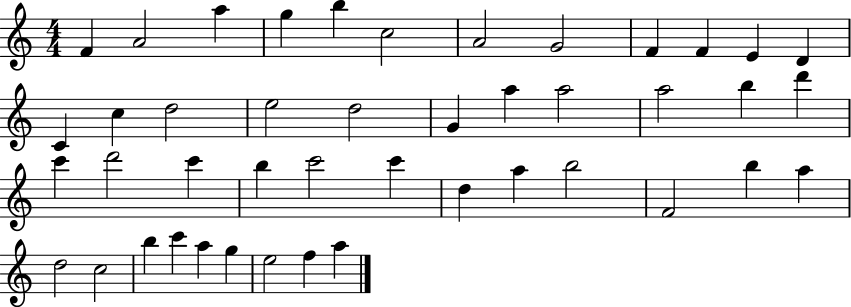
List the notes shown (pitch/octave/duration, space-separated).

F4/q A4/h A5/q G5/q B5/q C5/h A4/h G4/h F4/q F4/q E4/q D4/q C4/q C5/q D5/h E5/h D5/h G4/q A5/q A5/h A5/h B5/q D6/q C6/q D6/h C6/q B5/q C6/h C6/q D5/q A5/q B5/h F4/h B5/q A5/q D5/h C5/h B5/q C6/q A5/q G5/q E5/h F5/q A5/q